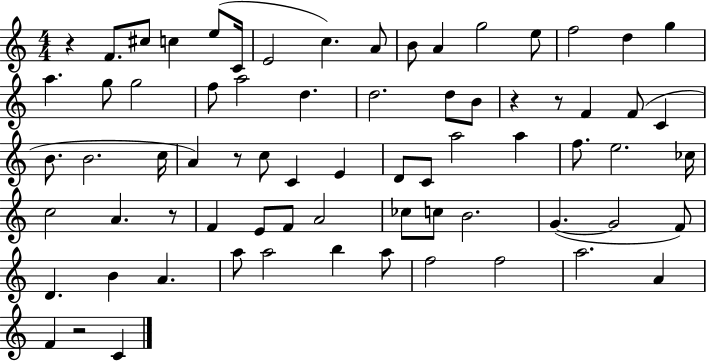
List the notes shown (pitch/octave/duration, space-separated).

R/q F4/e. C#5/e C5/q E5/e C4/s E4/h C5/q. A4/e B4/e A4/q G5/h E5/e F5/h D5/q G5/q A5/q. G5/e G5/h F5/e A5/h D5/q. D5/h. D5/e B4/e R/q R/e F4/q F4/e C4/q B4/e. B4/h. C5/s A4/q R/e C5/e C4/q E4/q D4/e C4/e A5/h A5/q F5/e. E5/h. Cb5/s C5/h A4/q. R/e F4/q E4/e F4/e A4/h Cb5/e C5/e B4/h. G4/q. G4/h F4/e D4/q. B4/q A4/q. A5/e A5/h B5/q A5/e F5/h F5/h A5/h. A4/q F4/q R/h C4/q